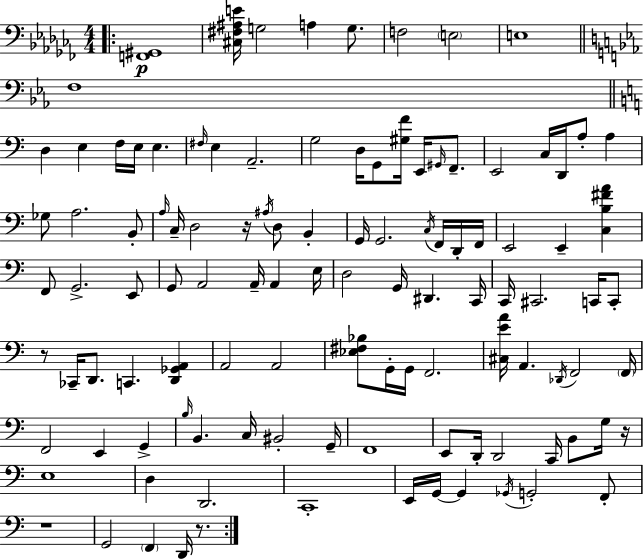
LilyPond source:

{
  \clef bass
  \numericTimeSignature
  \time 4/4
  \key aes \minor
  \repeat volta 2 { \bar ".|:" <f, gis,>1\p | <cis fis ais e'>16 g2 a4 g8. | f2 \parenthesize e2 | e1 | \break \bar "||" \break \key ees \major f1 | \bar "||" \break \key c \major d4 e4 f16 e16 e4. | \grace { fis16 } e4 a,2.-- | g2 d16 g,8 <gis f'>16 e,16 \grace { gis,16 } f,8.-- | e,2 c16 d,16 a8-. a4 | \break ges8 a2. b,8-. | \grace { a16 } c16-- d2 r16 \acciaccatura { ais16 } d8 b,4-. | g,16 g,2. \acciaccatura { c16 } f,16 d,16-. f,16 | e,2 e,4-- <c b fis' a'>4 | \break f,8 g,2.-> e,8 | g,8 a,2 a,16-- a,4 e16 | d2 g,16 dis,4. c,16 | c,16 cis,2. c,16 c,8-. | \break r8 ces,16-- d,8. c,4. <d, ges, a,>4 | a,2 a,2 | <ees fis bes>8 g,16-. g,16 f,2. | <cis e' a'>16 a,4. \acciaccatura { des,16 } f,2 \parenthesize f,16 | \break f,2 e,4 g,4-> | \grace { b16 } b,4. c16 bis,2-. g,16-- | f,1 | e,8 d,16-. d,2 c,16 b,8 g16 r16 | \break e1 | d4 d,2. | c,1-. | e,16 g,16~ g,4 \acciaccatura { ges,16 } g,2-. f,8-. | \break r1 | g,2 \parenthesize f,4 d,16 r8. | }
}